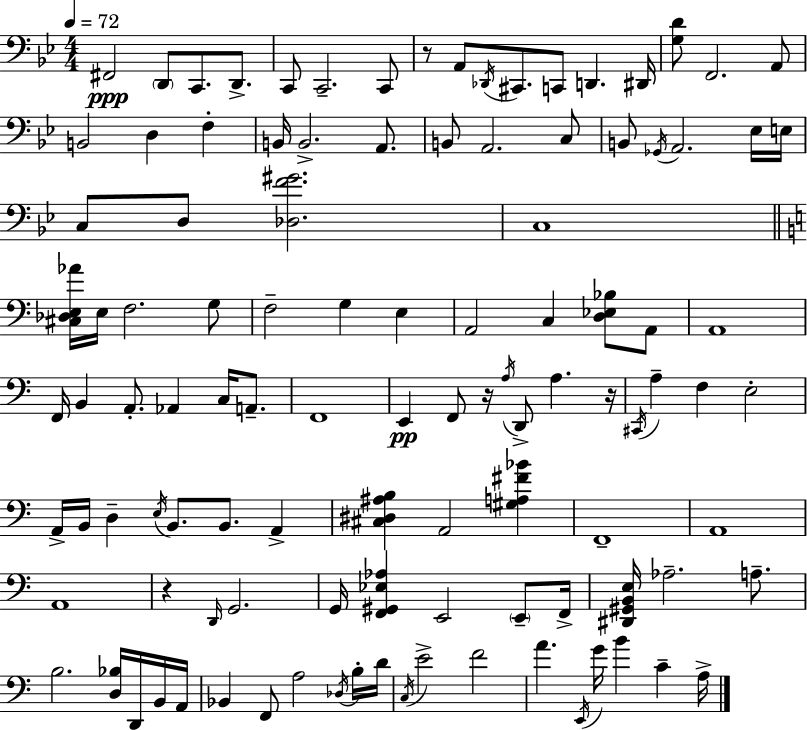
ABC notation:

X:1
T:
M:4/4
L:1/8
Q:1/4=72
K:Bb clef=bass
!ppp!^F,,4 D,, C,,3/2 !accent!D,,3/2 | C,, !tenuto!C,,6 C,, | z A,, {/_D,,/2} ^C,,3/2 =C,, =D,,3 ^D,,/2 | [G,D] F,,6 A,, |
=B,,4 D,2 .F,2 | =B,,/2 !accent!=B,,6 A,,3/2 | =B,, A,,6 C, | =B,, {/_G,,/2} A,,6 E,/2 =E,/2 |
C, D, [_D,F^G]6 | C,8 ||
K:C clef=bass
[^C,_D,E,_A]/2 E,/2 F,6 G, | !tenuto!F,4 G,2 E,2 | A,,4 C,2 [D,_E,_B,] A,, | A,,8 |
F,,/2 B,,2 .A,,3/2 _A,,2 C,/2 !tenuto!=A,,3/2 | F,,8 | !pp!E,,2 F,, z/2 {/A,/2} !accent!D,, A,3 z/2 | {/^C,,/2} !tenuto!A,2 F,2 .E,4 |
!accent!A,,/2 B,,/2 !tenuto!D,2 {/E,/2} B,,3/2 B,,3/2 !accent!A,,2 | [^C,^D,^A,B,]2 =A,,4 [^G,=A,^F_B]2 | !tenuto!F,,8 | A,,8 |
A,,8 | z2 {D,,/2} G,,6 | G,,/2 [F,,^G,,_E,_A,]2 =E,,4 !tenuto!=E,, !accent!F,,/2 | [^D,,^G,,B,,E,]/2 !tenuto!_A,6 !tenuto!=A,3/2 |
B,6 [D,_B,]/2 D,,/2 =B,,/2 A,,/2 | _B,,2 F,, A,4 {/_D,/2} .=B,/2 =D/2 | {/C,/2} !accent!E4 F4 | A3 {/E,,/2} G/2 B2 !tenuto!C2 !accent!A,/2 |]